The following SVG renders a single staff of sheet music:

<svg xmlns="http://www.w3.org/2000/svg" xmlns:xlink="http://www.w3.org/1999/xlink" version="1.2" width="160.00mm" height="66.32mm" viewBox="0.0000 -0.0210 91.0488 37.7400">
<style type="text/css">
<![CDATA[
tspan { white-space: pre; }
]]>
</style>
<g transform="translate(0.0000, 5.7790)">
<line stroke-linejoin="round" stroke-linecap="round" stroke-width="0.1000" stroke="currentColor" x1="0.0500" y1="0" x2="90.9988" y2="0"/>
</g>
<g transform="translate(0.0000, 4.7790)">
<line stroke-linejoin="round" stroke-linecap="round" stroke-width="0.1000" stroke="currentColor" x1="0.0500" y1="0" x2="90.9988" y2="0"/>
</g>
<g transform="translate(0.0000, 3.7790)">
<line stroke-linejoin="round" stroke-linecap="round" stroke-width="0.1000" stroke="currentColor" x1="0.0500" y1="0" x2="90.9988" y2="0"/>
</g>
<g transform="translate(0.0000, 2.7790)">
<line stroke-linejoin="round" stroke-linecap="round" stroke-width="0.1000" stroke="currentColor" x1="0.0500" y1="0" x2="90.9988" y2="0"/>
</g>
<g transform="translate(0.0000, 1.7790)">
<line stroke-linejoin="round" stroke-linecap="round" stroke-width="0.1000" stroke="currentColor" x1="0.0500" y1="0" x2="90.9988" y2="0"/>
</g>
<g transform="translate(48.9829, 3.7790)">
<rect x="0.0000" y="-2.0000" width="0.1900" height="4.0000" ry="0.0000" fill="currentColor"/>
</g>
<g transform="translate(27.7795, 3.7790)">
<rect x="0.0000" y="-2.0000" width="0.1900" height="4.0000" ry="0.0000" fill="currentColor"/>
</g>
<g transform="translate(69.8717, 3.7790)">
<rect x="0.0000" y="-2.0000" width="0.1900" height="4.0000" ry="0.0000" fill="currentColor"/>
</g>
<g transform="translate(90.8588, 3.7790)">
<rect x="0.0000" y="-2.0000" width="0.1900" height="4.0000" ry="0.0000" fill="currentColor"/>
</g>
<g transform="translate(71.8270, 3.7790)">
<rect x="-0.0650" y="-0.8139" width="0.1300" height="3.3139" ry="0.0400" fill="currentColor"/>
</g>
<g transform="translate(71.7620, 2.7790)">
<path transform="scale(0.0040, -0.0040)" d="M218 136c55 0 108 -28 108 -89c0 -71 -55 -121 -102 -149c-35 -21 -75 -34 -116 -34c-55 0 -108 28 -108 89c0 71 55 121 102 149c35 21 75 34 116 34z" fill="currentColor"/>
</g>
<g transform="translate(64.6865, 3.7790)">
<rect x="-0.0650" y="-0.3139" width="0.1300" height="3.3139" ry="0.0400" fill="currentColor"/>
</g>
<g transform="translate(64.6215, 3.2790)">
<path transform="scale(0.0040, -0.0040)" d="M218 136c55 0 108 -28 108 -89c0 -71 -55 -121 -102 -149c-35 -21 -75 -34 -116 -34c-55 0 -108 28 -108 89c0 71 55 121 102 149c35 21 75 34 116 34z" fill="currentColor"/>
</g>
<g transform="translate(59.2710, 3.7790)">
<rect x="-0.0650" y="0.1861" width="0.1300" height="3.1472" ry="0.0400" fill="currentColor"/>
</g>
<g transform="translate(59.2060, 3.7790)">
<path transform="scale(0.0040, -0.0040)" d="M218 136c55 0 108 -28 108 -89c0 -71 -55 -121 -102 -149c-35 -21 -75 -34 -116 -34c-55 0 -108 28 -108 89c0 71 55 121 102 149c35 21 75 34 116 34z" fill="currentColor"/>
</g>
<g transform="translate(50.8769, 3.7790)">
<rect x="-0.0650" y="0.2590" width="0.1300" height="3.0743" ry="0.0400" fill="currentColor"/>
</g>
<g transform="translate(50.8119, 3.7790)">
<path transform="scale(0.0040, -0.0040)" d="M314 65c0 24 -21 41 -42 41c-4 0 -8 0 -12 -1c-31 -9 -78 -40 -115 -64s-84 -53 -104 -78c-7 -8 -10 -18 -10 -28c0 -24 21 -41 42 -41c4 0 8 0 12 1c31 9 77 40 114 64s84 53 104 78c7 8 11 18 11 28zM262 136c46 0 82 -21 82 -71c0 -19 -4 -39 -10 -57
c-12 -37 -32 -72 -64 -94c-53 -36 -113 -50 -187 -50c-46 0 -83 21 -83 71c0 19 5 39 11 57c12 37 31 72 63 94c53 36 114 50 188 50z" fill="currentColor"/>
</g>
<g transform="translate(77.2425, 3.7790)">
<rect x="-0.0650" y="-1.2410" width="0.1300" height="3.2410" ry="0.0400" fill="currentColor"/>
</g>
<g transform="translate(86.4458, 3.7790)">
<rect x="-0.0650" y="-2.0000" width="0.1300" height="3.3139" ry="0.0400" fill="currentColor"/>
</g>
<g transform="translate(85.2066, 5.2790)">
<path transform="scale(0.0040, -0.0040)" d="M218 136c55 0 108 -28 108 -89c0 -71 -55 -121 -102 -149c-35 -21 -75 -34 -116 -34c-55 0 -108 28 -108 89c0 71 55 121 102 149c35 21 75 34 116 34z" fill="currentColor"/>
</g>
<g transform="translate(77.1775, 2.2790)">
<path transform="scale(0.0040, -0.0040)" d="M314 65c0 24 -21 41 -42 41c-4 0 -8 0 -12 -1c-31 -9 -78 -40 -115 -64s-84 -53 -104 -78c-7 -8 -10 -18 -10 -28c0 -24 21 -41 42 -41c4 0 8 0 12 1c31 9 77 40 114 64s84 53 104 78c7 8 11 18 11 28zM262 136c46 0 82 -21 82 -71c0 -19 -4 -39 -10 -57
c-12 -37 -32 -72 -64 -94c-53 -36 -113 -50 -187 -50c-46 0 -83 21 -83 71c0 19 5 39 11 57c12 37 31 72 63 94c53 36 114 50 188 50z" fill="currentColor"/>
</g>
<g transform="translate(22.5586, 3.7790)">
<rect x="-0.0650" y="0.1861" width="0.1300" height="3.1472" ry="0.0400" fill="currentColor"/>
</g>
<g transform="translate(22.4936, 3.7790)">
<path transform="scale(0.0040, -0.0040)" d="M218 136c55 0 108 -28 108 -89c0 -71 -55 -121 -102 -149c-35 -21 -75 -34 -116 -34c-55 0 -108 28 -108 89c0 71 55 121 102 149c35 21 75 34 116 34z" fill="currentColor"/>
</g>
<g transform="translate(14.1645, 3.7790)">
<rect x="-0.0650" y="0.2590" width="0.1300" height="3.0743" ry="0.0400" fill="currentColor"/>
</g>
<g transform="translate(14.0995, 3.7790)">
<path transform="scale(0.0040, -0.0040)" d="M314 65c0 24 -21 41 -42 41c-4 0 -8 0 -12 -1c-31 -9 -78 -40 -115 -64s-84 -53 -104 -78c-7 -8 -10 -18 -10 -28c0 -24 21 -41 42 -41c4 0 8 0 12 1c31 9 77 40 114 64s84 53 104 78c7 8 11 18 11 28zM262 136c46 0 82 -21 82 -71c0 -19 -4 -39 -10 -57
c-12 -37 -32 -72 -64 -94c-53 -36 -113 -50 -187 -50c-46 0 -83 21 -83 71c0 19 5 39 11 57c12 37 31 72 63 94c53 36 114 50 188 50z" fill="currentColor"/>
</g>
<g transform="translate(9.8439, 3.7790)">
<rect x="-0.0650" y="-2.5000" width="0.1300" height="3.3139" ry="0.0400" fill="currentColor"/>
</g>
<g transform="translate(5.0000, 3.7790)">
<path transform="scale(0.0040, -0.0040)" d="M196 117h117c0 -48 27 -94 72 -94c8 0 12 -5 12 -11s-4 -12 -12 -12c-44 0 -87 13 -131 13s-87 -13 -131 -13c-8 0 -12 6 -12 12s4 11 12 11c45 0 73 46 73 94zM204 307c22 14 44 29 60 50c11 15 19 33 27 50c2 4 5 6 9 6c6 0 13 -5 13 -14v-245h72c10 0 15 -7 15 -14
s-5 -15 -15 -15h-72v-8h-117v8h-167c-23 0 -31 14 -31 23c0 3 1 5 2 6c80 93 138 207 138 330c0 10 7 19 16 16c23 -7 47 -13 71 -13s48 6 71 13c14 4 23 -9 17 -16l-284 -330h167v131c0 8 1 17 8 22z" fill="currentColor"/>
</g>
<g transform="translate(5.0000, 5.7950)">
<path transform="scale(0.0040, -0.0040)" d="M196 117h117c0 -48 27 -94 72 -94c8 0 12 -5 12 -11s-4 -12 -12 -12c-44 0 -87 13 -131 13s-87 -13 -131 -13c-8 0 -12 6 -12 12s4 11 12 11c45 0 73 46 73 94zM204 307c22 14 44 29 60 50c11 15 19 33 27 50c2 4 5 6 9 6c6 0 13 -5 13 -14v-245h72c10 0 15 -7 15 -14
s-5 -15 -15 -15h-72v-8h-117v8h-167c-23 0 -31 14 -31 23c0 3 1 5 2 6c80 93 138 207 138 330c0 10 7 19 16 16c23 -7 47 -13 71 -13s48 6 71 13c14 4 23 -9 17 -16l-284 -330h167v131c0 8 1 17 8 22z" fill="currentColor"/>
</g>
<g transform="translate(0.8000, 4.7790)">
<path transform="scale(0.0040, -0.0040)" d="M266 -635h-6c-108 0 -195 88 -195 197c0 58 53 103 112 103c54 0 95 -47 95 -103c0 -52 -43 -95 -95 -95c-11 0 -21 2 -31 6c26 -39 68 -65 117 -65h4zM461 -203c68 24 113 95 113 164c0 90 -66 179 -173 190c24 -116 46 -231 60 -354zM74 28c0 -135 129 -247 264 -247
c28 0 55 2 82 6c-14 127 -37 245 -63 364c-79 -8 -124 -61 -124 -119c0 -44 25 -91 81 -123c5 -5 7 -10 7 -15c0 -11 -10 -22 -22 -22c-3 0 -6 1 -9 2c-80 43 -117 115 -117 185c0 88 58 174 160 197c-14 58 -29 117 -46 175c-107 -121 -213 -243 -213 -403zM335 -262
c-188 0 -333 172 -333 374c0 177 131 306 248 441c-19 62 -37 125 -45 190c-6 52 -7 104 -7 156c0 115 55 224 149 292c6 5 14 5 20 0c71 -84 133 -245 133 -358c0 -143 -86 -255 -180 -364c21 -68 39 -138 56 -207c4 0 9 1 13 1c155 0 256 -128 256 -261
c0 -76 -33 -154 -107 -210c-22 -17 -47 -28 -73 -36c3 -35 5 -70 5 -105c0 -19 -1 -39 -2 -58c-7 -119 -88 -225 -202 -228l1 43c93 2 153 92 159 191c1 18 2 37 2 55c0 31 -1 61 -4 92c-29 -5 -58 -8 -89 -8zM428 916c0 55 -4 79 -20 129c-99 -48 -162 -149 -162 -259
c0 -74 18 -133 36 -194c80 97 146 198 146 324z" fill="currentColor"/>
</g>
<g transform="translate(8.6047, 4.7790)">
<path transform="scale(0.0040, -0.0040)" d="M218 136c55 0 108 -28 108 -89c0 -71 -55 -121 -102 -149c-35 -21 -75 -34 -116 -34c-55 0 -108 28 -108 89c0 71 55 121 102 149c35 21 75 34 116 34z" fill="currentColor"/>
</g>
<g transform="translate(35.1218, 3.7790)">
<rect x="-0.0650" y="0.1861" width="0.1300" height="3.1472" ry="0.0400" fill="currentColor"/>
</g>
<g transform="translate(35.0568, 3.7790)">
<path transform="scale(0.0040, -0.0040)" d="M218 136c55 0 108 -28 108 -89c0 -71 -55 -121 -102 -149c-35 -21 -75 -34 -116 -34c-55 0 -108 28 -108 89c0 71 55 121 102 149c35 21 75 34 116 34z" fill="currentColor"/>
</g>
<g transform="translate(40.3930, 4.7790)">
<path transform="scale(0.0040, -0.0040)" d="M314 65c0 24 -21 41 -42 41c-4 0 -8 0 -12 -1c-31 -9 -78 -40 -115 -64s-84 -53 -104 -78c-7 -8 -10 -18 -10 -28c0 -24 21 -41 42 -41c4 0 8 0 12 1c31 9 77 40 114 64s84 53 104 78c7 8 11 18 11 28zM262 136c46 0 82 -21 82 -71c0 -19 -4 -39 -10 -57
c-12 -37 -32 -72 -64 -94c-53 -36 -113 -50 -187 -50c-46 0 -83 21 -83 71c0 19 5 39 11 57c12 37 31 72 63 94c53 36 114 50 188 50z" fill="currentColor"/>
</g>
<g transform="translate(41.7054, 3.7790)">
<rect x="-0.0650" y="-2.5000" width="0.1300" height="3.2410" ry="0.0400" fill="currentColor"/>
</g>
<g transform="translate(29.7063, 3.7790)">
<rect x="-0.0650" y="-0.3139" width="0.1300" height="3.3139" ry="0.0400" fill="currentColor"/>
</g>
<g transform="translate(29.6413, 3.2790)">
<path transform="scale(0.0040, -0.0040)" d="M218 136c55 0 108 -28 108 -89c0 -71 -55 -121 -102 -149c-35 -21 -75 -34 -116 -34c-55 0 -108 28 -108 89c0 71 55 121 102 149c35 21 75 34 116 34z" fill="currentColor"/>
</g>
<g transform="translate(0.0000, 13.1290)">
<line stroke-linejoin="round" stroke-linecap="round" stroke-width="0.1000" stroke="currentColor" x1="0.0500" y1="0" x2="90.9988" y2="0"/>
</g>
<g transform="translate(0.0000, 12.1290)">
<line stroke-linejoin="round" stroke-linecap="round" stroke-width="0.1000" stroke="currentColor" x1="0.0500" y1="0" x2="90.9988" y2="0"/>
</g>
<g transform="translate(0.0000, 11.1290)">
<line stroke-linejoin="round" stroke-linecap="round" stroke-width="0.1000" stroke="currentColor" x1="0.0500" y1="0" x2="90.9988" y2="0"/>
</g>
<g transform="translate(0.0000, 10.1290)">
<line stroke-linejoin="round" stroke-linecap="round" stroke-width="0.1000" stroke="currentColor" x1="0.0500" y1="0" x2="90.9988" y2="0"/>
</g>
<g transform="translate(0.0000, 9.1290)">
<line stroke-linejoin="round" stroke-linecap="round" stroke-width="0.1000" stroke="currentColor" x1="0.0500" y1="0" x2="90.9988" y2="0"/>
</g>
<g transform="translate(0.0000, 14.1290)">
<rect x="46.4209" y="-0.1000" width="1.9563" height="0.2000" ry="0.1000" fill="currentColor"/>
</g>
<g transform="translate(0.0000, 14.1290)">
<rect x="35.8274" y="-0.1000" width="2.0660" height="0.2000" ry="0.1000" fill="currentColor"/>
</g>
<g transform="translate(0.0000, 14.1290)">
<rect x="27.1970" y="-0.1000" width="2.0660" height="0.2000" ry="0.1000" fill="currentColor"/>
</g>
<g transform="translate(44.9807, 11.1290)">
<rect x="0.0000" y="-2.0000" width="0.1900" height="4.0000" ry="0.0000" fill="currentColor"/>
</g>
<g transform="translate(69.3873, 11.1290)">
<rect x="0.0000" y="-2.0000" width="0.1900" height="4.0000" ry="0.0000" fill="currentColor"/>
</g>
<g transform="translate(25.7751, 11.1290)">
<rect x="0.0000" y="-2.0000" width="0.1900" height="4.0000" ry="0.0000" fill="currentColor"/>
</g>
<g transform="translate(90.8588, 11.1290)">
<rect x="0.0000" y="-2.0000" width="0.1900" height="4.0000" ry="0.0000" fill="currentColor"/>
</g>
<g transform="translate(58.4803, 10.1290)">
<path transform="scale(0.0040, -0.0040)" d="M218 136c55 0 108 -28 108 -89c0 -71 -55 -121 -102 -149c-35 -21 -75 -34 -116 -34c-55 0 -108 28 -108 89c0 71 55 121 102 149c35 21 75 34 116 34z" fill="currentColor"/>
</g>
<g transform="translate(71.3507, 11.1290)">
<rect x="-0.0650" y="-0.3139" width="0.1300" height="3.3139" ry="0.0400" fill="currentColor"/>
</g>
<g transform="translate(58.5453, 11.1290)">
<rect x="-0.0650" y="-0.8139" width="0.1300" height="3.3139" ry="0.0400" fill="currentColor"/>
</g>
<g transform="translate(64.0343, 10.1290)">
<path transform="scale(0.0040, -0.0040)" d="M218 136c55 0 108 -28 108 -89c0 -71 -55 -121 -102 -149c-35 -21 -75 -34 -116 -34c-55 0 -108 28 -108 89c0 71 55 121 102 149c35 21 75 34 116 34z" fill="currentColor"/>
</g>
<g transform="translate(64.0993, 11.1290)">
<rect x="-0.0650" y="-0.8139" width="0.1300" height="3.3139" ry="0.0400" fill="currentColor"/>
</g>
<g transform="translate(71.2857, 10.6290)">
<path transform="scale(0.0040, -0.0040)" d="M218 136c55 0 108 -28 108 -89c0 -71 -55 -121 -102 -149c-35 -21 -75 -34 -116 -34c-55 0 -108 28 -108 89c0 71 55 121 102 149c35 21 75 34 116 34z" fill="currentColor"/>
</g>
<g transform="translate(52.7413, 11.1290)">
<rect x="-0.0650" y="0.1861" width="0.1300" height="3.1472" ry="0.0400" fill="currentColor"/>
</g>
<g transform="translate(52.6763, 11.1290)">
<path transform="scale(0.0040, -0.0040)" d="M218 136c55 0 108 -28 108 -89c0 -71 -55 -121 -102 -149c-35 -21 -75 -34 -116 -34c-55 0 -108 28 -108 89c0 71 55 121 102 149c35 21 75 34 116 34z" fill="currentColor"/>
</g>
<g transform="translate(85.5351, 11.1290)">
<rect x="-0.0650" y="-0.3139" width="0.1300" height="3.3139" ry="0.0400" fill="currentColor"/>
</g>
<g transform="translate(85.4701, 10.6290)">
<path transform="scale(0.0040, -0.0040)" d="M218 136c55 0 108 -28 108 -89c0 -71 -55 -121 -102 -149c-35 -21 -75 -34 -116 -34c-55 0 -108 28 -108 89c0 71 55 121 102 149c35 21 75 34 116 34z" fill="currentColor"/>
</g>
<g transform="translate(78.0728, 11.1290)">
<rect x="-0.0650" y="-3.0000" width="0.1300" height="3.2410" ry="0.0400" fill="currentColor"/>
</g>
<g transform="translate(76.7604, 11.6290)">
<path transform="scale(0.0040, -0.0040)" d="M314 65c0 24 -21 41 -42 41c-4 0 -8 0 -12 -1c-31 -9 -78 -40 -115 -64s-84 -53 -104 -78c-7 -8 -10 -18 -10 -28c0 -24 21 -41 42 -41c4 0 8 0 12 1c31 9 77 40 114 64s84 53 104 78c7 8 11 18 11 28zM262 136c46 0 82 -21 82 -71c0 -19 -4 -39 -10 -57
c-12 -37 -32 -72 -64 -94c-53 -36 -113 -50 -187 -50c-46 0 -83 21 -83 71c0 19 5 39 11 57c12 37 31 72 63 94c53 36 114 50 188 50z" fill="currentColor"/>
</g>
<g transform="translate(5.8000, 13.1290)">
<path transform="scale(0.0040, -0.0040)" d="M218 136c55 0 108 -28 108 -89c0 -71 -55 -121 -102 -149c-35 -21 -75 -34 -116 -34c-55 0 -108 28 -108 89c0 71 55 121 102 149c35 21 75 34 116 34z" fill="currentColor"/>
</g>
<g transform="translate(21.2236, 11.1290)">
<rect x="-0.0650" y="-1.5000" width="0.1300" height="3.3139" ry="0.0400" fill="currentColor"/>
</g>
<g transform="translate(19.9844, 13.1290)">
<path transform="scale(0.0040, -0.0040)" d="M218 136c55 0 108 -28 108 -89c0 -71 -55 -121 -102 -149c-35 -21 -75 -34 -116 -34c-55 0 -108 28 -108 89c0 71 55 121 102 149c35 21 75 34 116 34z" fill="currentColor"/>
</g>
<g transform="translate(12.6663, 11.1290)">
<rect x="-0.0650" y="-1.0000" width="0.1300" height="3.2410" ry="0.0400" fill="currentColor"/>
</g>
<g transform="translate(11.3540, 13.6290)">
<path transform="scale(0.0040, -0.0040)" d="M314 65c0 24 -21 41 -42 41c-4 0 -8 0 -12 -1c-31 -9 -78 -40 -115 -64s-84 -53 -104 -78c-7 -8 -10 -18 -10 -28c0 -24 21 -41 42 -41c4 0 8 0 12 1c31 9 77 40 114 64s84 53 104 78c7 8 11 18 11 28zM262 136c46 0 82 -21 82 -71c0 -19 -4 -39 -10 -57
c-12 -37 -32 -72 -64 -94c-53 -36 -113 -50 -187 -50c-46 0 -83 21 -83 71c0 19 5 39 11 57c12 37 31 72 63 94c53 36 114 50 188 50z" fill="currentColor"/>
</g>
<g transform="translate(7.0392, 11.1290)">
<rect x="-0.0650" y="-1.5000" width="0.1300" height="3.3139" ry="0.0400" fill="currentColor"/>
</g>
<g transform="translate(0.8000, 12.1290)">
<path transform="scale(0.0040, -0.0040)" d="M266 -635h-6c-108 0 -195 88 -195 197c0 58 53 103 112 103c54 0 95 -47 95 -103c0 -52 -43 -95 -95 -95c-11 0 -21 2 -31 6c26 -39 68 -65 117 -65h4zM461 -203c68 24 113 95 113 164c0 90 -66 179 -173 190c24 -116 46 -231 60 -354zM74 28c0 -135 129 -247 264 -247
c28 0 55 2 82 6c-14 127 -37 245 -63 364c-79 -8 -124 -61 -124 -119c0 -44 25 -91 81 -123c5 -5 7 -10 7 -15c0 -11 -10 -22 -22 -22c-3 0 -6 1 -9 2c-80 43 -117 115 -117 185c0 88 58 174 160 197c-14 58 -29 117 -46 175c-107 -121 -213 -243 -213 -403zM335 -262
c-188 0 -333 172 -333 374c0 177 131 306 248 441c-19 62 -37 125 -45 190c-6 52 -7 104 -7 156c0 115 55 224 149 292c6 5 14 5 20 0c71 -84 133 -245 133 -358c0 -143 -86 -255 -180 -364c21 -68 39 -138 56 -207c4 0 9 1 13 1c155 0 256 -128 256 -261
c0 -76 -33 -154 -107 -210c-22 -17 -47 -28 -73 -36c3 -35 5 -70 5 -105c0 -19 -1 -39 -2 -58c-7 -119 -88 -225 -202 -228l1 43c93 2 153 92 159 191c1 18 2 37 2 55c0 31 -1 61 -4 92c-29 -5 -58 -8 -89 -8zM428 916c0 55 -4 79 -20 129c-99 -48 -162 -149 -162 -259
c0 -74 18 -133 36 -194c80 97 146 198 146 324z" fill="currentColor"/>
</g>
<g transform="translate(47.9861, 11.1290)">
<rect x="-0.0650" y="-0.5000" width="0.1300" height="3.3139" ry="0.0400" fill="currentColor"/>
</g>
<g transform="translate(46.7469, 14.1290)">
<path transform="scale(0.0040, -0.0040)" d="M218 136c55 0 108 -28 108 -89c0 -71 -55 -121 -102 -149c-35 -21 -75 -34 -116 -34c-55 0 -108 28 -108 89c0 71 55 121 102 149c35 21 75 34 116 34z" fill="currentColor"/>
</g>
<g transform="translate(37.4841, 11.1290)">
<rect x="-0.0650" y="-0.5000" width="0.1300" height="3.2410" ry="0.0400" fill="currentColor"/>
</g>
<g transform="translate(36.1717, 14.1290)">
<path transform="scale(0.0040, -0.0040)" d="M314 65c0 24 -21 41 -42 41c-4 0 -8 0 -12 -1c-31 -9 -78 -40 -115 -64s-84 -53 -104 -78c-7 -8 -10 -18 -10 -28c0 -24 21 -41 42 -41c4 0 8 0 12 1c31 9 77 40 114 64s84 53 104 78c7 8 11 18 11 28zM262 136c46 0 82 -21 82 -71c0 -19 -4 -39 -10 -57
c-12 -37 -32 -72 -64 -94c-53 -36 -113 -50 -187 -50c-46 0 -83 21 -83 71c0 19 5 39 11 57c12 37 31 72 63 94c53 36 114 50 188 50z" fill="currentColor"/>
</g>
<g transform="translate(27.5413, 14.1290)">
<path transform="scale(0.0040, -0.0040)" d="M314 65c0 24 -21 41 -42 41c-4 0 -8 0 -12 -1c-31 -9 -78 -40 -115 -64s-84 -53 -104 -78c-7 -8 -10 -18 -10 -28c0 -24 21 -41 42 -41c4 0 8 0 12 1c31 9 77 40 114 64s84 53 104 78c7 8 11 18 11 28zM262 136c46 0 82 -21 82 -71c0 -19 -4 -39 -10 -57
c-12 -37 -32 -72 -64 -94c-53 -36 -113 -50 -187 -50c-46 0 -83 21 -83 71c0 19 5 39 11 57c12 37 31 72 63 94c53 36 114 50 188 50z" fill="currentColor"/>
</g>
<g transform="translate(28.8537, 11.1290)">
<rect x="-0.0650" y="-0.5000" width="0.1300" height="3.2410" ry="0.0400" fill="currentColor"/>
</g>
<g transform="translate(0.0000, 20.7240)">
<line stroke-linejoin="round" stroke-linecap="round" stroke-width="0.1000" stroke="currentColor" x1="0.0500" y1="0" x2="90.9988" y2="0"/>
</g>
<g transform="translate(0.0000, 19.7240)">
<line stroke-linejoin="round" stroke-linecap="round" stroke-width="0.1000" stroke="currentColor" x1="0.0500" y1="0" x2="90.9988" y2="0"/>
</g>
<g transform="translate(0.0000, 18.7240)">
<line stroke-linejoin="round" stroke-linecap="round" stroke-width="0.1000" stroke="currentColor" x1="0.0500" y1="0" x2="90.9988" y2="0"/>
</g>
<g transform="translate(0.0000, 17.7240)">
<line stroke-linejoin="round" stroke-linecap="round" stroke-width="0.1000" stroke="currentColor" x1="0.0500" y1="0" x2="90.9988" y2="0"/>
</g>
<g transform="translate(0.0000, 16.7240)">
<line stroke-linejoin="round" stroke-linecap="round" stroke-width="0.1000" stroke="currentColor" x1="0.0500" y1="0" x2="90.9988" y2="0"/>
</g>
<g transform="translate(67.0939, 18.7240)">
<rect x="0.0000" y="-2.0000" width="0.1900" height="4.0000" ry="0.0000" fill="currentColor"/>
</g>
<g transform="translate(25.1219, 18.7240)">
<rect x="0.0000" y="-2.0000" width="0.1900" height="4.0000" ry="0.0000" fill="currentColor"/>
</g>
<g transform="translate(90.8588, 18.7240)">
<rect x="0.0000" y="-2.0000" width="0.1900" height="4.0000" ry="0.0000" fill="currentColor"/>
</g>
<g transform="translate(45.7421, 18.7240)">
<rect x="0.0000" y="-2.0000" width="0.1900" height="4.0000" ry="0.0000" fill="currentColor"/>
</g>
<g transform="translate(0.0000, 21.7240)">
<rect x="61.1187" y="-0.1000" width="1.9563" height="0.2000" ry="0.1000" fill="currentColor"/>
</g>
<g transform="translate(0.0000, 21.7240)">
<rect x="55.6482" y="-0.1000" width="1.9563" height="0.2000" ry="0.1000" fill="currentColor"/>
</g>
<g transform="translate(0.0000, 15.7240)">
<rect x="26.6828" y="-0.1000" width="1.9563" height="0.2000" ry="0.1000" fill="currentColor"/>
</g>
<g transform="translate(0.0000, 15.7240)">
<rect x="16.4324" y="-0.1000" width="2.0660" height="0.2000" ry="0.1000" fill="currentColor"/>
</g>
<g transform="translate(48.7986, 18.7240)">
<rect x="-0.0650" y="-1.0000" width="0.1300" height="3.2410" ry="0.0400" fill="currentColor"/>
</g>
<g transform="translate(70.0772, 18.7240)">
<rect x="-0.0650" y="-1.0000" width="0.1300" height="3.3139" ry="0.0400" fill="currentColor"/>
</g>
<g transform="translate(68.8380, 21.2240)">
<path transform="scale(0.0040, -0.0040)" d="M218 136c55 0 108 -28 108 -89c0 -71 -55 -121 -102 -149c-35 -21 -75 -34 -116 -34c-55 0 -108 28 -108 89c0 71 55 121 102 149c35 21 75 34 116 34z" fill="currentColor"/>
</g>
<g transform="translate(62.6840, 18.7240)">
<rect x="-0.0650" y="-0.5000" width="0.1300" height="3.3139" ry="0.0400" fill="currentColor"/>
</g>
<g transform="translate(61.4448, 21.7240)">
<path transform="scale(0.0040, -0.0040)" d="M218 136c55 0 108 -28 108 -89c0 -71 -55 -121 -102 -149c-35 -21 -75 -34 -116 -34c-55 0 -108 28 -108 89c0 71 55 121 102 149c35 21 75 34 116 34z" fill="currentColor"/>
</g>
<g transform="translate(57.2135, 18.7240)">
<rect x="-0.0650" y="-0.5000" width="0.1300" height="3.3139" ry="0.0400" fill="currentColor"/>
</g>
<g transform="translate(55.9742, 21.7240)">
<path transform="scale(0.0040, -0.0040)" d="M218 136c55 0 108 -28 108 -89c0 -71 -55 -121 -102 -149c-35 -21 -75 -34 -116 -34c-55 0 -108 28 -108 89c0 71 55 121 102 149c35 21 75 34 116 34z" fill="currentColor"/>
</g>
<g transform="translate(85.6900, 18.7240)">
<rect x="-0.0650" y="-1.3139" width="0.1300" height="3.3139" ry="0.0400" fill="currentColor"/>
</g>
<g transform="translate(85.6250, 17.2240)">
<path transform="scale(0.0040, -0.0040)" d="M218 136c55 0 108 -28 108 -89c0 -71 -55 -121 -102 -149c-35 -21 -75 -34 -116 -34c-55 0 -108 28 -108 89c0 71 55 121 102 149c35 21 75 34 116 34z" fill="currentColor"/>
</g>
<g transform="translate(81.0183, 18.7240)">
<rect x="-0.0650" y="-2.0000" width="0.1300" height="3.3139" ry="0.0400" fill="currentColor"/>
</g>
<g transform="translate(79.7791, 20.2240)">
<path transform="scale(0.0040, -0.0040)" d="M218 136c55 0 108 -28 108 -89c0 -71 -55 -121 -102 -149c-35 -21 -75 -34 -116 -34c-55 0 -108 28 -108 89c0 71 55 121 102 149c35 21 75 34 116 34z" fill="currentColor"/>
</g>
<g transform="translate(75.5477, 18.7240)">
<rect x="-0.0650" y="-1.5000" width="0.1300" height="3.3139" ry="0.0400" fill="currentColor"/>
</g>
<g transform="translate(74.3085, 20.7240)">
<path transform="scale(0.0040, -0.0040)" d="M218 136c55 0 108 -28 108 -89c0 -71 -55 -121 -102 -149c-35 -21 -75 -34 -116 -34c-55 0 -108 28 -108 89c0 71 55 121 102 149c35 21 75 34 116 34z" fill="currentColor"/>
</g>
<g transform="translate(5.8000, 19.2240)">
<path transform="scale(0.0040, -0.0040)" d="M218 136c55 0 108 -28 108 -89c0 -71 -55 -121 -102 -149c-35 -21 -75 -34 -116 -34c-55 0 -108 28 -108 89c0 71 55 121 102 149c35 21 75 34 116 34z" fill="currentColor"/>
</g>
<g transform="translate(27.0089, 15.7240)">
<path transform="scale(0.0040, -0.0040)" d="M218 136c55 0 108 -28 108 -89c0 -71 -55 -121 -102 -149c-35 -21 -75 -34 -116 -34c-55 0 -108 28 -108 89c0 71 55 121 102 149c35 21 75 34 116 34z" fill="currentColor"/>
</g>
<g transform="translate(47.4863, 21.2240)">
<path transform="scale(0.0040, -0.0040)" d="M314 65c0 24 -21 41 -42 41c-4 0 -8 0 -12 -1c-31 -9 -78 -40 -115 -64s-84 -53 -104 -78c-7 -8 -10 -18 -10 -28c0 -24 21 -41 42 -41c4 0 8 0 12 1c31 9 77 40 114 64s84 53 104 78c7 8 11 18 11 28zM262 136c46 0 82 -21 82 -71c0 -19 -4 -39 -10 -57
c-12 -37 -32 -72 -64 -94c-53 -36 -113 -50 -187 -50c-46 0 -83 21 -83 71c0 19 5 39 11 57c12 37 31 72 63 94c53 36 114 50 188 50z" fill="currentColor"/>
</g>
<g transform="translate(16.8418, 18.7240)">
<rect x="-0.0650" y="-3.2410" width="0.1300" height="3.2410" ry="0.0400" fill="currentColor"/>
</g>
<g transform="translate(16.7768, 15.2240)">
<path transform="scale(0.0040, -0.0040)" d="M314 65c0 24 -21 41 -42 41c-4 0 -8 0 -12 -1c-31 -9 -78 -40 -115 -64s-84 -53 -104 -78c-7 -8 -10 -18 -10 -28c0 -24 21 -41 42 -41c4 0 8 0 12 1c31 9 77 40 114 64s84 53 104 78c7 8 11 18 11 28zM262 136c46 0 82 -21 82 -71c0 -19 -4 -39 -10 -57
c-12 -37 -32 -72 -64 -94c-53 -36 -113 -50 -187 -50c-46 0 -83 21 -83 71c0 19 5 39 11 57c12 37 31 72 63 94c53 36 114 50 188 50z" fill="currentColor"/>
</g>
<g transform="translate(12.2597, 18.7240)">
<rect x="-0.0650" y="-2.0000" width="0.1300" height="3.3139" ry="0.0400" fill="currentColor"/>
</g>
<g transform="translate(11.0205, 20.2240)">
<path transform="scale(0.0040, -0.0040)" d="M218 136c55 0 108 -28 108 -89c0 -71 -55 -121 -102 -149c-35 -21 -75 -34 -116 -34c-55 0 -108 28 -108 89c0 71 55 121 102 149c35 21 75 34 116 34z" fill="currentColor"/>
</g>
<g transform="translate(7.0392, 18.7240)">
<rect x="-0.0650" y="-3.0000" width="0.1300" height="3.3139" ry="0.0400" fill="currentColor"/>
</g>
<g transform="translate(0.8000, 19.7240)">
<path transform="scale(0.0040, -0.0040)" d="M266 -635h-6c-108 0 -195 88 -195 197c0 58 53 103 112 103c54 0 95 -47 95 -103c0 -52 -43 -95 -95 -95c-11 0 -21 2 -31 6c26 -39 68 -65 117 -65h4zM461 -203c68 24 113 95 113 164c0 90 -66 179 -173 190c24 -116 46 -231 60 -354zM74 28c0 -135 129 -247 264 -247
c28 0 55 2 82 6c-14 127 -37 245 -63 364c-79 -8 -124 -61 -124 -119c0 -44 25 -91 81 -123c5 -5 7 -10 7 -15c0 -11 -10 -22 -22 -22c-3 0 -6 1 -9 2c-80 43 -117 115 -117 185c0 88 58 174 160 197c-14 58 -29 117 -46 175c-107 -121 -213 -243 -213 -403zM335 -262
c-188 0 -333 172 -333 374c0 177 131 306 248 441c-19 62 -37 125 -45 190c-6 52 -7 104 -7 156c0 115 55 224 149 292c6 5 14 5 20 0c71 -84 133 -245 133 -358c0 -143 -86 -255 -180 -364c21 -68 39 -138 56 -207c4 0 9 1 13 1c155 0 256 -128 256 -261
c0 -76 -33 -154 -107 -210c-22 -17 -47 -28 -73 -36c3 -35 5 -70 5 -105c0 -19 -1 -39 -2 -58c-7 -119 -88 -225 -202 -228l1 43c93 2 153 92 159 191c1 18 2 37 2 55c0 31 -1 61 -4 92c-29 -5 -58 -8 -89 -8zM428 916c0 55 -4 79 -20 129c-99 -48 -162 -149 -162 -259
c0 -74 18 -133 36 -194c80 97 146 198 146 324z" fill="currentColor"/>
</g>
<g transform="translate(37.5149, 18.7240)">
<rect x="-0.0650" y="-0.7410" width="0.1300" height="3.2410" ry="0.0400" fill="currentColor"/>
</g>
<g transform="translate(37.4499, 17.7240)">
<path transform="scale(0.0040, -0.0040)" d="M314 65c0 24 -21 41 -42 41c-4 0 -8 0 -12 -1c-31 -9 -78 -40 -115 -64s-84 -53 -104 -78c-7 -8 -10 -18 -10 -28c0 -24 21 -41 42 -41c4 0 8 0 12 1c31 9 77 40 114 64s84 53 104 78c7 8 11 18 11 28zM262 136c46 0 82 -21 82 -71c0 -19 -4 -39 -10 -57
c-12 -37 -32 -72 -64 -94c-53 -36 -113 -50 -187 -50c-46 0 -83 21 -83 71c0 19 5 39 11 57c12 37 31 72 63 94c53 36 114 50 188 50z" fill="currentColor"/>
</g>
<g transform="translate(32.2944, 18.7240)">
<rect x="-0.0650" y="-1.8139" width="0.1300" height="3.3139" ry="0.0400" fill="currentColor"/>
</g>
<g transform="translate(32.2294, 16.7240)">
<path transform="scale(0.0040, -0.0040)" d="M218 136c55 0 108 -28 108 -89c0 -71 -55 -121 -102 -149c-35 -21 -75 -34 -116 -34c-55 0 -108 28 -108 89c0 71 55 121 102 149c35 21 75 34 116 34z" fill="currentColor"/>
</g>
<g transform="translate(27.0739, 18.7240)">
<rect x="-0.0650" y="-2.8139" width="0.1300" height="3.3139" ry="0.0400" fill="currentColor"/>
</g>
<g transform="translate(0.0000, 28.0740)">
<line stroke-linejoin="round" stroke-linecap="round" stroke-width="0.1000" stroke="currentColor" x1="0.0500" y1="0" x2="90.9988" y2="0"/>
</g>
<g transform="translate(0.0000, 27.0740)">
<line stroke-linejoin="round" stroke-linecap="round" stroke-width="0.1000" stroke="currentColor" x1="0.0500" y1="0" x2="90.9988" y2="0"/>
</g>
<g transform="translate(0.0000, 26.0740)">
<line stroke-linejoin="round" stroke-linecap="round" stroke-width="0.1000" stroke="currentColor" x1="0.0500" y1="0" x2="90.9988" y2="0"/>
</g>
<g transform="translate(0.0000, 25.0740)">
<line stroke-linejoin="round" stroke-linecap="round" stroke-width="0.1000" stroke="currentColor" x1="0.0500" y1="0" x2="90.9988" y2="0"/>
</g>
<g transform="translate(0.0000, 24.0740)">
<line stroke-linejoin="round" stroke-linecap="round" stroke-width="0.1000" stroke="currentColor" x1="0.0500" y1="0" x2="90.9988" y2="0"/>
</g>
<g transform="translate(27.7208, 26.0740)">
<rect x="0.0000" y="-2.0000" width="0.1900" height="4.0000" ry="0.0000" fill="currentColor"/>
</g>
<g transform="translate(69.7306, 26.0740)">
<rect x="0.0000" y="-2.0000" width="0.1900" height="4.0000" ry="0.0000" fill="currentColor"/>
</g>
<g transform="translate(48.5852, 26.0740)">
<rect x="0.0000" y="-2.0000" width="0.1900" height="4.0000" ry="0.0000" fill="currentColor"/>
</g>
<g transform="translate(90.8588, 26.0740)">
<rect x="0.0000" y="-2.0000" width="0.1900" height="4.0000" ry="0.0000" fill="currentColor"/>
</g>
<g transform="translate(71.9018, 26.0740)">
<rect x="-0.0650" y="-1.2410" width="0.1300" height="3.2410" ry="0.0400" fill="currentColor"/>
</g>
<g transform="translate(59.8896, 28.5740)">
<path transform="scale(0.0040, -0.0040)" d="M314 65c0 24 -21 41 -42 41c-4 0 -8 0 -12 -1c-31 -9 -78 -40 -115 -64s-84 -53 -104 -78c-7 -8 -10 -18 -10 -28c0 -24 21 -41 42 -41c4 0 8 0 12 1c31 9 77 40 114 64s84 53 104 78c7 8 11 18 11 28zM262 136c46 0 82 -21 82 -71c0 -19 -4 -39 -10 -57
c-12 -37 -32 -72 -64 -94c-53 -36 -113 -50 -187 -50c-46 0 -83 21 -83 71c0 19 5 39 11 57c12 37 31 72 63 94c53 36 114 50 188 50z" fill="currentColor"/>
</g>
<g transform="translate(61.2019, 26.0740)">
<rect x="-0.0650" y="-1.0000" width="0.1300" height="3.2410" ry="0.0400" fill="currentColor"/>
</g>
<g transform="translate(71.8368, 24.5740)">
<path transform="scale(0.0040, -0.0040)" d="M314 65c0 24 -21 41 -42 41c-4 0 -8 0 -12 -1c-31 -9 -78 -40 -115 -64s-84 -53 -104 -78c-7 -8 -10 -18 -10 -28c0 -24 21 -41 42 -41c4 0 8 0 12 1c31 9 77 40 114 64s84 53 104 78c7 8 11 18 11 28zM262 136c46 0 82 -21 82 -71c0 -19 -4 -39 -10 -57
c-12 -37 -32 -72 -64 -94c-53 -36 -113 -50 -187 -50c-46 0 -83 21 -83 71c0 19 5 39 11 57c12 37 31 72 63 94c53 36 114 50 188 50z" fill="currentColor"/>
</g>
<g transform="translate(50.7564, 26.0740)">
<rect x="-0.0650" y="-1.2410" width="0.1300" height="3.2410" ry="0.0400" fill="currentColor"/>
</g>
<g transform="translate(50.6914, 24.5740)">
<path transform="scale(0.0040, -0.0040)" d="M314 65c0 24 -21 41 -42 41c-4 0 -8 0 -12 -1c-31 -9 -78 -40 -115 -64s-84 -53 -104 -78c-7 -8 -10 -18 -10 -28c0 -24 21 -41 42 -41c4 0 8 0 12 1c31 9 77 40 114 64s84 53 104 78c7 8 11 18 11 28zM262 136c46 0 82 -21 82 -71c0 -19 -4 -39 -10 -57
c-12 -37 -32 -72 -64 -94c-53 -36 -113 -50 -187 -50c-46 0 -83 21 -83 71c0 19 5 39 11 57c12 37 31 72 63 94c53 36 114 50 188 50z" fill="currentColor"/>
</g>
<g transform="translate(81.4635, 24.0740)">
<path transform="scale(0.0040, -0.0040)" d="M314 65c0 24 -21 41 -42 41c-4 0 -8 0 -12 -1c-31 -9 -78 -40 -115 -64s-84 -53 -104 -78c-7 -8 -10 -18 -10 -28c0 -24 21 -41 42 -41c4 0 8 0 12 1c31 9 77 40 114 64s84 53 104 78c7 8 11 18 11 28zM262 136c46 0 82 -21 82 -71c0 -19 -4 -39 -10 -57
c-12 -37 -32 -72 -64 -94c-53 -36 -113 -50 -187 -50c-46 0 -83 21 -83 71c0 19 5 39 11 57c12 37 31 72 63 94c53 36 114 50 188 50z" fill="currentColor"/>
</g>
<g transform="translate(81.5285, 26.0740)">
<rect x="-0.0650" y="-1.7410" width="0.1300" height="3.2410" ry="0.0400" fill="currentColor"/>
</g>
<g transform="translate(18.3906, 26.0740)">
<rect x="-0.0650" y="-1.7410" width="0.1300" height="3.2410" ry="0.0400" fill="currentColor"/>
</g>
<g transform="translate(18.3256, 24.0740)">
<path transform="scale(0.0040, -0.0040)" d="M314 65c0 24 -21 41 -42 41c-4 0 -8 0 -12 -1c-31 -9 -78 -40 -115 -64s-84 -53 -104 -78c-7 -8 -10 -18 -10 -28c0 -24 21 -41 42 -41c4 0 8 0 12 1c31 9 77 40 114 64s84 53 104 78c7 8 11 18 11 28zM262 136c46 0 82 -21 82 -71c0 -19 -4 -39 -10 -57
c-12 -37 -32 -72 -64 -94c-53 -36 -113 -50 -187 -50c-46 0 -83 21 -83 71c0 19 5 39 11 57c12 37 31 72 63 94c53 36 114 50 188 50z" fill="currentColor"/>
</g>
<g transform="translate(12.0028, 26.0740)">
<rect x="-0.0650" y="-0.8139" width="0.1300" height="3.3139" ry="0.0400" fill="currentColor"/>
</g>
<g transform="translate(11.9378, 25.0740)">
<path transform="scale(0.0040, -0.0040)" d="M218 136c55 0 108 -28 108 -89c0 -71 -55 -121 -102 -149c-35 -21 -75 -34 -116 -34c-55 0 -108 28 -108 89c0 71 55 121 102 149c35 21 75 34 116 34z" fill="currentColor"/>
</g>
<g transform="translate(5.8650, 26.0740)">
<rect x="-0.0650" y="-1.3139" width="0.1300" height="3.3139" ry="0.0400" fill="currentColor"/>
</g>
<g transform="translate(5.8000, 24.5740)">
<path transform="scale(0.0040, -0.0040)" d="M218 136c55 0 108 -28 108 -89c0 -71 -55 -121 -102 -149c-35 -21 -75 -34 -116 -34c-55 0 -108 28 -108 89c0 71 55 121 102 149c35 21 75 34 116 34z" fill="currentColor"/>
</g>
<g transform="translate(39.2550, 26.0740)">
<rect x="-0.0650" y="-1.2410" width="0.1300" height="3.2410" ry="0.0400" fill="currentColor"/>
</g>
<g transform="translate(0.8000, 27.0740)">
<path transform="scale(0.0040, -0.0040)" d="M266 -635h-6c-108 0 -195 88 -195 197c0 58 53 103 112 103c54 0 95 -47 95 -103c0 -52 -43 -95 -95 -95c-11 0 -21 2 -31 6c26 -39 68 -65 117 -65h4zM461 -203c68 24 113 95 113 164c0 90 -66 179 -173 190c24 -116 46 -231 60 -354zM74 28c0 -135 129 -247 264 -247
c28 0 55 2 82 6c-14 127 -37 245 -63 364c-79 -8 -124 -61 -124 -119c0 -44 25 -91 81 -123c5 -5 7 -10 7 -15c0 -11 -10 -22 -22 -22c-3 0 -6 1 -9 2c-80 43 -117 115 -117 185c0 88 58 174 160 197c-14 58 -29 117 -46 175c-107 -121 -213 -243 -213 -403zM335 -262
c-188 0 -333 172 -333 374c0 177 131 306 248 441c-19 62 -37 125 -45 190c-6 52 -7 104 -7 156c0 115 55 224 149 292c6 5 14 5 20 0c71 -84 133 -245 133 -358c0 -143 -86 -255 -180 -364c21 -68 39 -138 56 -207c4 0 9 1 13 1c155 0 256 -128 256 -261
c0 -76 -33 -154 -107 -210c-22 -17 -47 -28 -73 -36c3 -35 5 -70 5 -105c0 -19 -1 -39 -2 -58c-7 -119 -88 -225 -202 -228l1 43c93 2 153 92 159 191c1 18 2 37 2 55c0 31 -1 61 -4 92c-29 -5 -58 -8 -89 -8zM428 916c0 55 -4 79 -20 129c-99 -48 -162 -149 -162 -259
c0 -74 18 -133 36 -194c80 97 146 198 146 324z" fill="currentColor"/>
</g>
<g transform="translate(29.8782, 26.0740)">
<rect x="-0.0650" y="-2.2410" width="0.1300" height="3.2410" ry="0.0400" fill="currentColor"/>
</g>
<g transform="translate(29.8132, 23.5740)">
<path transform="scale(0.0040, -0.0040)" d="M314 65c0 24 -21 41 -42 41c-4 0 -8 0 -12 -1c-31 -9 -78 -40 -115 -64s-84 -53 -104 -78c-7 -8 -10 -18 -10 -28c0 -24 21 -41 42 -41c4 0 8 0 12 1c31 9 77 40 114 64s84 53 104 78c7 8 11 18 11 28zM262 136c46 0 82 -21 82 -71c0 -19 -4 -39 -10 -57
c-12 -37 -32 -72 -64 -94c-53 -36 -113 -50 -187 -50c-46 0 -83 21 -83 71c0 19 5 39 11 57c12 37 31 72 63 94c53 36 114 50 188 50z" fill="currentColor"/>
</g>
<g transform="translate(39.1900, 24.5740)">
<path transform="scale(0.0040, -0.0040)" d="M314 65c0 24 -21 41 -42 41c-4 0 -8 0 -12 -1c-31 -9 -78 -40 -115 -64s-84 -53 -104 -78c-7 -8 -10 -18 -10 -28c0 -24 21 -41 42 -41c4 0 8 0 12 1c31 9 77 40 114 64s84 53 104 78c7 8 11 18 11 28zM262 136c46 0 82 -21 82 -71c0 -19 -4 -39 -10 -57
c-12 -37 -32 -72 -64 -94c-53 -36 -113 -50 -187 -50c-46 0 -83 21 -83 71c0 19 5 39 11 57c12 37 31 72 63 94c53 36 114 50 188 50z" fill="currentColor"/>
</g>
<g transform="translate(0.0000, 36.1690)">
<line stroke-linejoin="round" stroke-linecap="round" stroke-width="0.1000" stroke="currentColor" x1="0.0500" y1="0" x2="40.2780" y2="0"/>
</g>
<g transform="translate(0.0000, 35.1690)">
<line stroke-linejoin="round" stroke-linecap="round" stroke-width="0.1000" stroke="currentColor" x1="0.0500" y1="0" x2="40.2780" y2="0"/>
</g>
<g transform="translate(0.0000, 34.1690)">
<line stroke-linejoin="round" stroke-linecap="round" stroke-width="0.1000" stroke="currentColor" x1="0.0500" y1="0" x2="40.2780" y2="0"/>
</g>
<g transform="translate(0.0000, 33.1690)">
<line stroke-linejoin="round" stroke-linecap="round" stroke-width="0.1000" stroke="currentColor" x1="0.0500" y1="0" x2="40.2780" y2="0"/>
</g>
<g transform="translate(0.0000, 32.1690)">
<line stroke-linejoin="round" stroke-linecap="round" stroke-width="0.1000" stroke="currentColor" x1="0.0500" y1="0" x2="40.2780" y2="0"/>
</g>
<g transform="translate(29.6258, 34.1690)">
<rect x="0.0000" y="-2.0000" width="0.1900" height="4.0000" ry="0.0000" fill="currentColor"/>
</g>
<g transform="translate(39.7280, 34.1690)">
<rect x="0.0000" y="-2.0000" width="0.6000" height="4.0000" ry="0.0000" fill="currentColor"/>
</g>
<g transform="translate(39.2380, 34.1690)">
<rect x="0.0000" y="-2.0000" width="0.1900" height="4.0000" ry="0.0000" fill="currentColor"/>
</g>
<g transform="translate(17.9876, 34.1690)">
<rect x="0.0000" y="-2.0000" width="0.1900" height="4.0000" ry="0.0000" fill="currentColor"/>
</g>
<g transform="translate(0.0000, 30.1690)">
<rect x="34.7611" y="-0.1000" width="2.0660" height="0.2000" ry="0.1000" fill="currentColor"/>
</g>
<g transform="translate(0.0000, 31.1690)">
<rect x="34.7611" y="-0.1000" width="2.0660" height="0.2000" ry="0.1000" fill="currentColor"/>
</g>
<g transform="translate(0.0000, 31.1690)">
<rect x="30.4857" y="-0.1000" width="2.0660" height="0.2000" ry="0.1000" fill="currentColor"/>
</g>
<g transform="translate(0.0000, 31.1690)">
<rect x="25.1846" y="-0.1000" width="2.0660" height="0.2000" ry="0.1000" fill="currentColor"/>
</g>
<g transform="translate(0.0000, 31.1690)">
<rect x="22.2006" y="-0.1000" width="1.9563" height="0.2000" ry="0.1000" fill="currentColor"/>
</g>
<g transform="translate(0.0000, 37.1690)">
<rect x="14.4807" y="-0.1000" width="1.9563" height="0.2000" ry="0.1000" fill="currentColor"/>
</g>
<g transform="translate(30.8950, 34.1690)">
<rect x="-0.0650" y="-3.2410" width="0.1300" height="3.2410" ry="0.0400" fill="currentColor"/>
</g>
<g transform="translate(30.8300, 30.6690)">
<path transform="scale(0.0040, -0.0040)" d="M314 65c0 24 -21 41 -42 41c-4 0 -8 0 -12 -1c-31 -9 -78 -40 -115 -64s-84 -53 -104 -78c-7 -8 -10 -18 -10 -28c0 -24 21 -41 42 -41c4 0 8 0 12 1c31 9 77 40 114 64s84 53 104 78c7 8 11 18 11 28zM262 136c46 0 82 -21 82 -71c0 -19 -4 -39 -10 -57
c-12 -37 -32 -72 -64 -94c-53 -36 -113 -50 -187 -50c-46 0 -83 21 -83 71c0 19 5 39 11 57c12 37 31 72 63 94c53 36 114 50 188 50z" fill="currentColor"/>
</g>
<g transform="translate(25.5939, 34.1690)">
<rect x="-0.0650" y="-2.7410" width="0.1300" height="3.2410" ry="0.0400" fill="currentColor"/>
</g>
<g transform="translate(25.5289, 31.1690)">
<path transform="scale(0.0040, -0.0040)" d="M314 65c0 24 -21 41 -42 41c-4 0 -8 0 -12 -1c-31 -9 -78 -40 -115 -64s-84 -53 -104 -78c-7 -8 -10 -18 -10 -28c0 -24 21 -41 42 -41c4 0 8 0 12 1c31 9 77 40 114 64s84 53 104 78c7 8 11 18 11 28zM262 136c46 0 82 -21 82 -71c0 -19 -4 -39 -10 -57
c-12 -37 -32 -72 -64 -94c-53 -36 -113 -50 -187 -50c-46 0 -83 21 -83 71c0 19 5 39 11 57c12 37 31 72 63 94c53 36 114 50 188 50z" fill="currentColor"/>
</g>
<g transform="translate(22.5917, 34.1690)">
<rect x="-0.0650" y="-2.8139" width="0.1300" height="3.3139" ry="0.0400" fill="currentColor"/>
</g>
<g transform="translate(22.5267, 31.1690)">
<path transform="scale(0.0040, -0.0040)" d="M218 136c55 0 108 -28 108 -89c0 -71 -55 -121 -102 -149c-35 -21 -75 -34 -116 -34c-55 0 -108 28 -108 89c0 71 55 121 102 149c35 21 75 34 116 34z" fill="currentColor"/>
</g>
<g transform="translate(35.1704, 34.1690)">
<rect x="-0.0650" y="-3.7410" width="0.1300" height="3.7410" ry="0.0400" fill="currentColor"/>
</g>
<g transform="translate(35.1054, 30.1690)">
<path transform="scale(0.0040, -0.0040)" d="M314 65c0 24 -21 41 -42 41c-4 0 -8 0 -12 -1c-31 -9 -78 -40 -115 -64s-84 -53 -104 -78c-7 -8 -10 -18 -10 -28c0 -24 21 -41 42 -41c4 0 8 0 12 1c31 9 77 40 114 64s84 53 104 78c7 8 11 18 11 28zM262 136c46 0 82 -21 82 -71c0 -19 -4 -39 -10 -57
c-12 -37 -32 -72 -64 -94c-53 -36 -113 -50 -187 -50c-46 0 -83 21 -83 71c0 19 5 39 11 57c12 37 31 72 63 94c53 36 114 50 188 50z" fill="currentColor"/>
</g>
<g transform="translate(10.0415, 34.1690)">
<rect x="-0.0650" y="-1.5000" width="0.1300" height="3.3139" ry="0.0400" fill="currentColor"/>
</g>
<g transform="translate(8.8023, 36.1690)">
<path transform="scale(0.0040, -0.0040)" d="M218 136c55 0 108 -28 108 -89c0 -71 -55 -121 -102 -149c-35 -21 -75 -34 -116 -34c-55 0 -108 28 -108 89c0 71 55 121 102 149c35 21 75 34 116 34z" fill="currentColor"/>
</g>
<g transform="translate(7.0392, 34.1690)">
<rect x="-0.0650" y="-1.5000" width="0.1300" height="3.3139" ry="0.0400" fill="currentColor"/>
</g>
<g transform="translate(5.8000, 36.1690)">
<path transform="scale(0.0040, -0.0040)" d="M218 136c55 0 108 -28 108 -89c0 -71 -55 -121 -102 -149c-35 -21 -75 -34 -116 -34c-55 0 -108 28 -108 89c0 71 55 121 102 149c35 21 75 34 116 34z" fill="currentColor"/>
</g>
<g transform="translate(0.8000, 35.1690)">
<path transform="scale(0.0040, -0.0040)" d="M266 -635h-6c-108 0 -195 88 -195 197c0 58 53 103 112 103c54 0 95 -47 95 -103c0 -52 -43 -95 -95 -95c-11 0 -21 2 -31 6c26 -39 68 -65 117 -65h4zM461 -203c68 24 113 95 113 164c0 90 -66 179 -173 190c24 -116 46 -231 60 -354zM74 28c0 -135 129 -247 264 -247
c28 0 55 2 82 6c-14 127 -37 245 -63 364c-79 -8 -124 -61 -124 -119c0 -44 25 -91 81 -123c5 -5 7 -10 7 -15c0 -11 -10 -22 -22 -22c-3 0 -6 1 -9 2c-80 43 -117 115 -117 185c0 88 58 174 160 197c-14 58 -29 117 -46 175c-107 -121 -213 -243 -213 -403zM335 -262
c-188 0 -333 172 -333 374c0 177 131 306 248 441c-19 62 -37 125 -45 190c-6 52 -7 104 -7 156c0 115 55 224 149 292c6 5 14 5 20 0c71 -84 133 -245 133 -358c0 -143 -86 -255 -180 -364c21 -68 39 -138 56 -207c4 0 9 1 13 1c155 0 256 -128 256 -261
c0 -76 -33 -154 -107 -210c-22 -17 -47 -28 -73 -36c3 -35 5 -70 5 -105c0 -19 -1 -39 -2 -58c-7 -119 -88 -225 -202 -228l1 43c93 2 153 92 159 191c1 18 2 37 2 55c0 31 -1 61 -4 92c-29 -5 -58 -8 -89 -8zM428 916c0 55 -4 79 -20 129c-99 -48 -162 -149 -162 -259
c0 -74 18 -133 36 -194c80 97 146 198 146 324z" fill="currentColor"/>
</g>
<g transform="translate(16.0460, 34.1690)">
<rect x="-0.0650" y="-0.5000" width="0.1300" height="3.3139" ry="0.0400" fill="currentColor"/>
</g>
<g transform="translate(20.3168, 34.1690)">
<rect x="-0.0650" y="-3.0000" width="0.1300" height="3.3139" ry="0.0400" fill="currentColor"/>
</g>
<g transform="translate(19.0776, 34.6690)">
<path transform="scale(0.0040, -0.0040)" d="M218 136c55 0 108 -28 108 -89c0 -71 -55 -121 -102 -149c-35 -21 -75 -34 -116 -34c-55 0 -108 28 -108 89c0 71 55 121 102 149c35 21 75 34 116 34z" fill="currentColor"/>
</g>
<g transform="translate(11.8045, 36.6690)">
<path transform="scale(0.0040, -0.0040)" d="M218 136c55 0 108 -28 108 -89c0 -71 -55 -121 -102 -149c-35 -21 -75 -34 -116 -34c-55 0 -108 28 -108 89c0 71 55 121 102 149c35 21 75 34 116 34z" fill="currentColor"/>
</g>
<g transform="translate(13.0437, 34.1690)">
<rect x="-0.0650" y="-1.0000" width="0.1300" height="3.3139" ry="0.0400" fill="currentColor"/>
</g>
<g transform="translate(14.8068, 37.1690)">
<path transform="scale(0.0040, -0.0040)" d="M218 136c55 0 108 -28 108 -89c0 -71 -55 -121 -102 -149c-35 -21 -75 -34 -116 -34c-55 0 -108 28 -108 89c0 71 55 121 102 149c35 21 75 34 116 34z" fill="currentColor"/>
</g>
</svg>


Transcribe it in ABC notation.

X:1
T:
M:4/4
L:1/8
K:C
G2 B4 B2 | c2 B2 G4 | B4 B2 c2 | d2 e4 F2 |
E2 D4 E2 | C4 C4 | C2 B2 d2 d2 | c2 A4 c2 |
A2 F2 b4 | a2 f2 d4 | D4 C2 C2 | D2 E2 F2 e2 |
e2 d2 f4 | g4 e4 | e4 D4 | e4 f4 |
E2 E2 D2 C2 | A2 a2 a4 | b4 c'4 |]